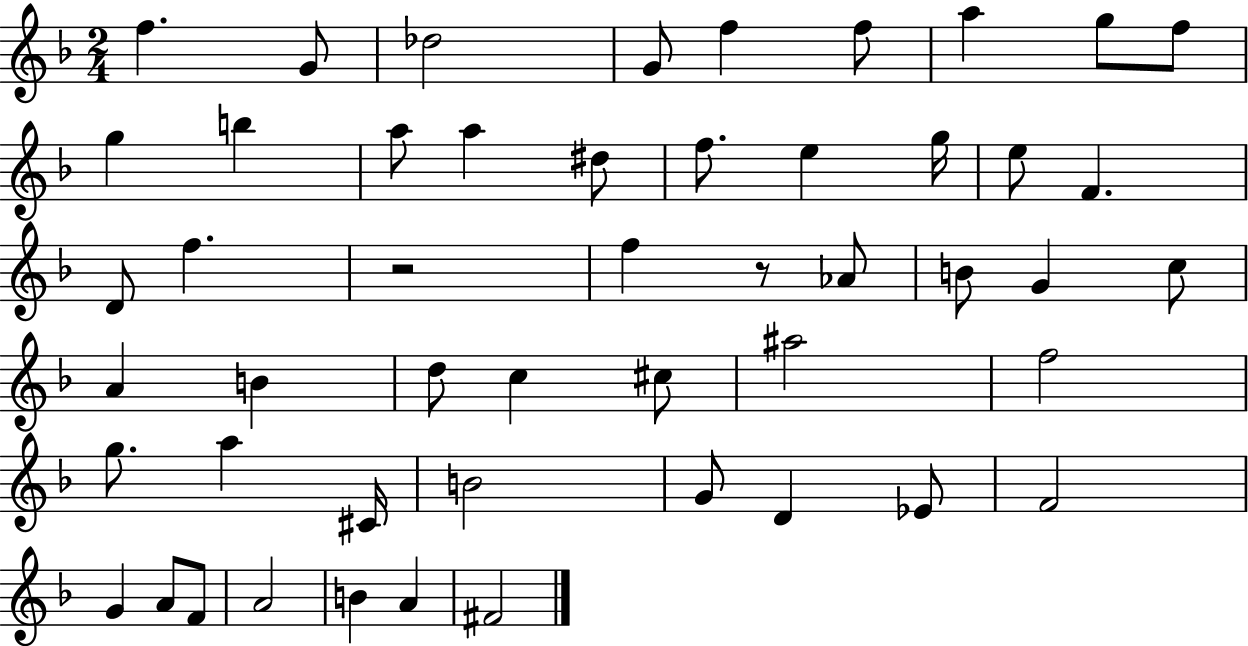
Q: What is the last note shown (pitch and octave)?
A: F#4